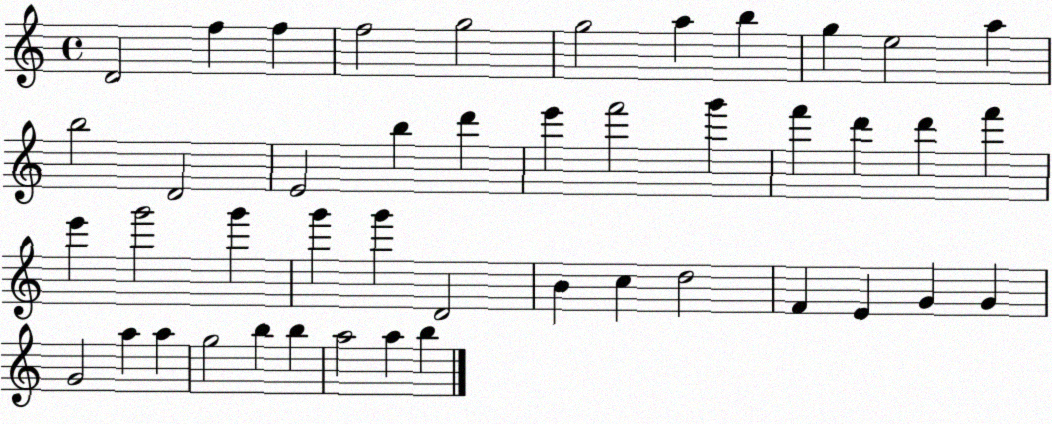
X:1
T:
M:C
L:1/8
K:C
D4 f2 f2 | f4 g4 | g4 a2 b2 | g2 e4 a2 |
b4 D4 | E4 b2 d'2 | e'2 f'4 g'2 | f'2 d'2 d'2 f'2 |
e'2 g'4 g'2 | g'2 g'2 D4 | B2 c2 d4 | F2 E2 G2 G2 |
G4 a2 a2 | g4 b2 b2 | a4 a2 b2 |]